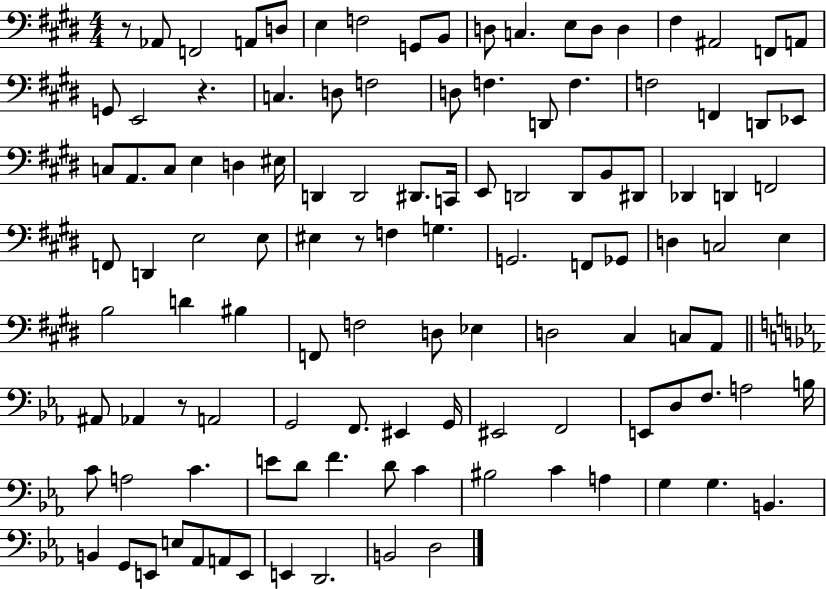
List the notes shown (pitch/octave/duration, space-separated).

R/e Ab2/e F2/h A2/e D3/e E3/q F3/h G2/e B2/e D3/e C3/q. E3/e D3/e D3/q F#3/q A#2/h F2/e A2/e G2/e E2/h R/q. C3/q. D3/e F3/h D3/e F3/q. D2/e F3/q. F3/h F2/q D2/e Eb2/e C3/e A2/e. C3/e E3/q D3/q E#3/s D2/q D2/h D#2/e. C2/s E2/e D2/h D2/e B2/e D#2/e Db2/q D2/q F2/h F2/e D2/q E3/h E3/e E#3/q R/e F3/q G3/q. G2/h. F2/e Gb2/e D3/q C3/h E3/q B3/h D4/q B#3/q F2/e F3/h D3/e Eb3/q D3/h C#3/q C3/e A2/e A#2/e Ab2/q R/e A2/h G2/h F2/e. E#2/q G2/s E#2/h F2/h E2/e D3/e F3/e. A3/h B3/s C4/e A3/h C4/q. E4/e D4/e F4/q. D4/e C4/q B#3/h C4/q A3/q G3/q G3/q. B2/q. B2/q G2/e E2/e E3/e Ab2/e A2/e E2/e E2/q D2/h. B2/h D3/h